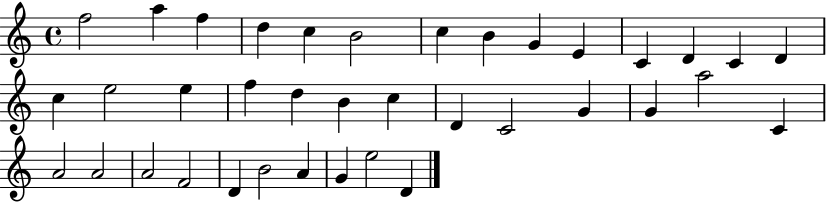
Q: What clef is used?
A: treble